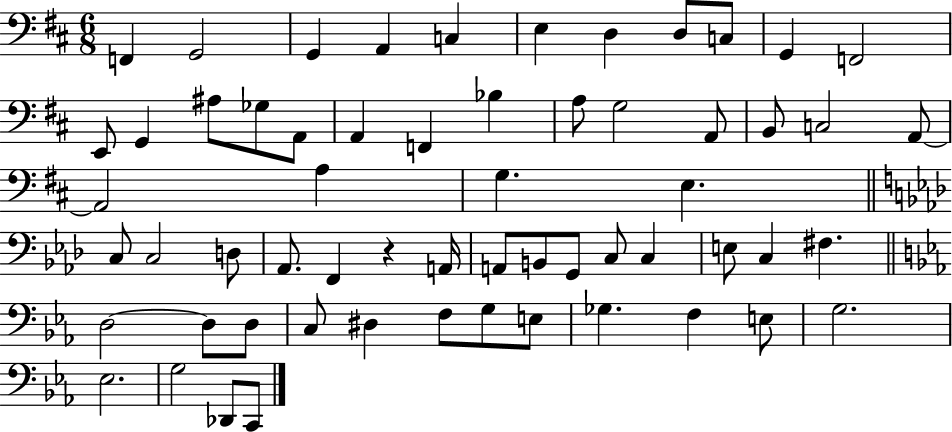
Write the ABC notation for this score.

X:1
T:
M:6/8
L:1/8
K:D clef=bass
=F,,2 G,,4 | G,,2 A,,2 =C,2 | E,2 D,2 D, =C, | G,,2 =F,,4 |
E,, G,,2 ^A, _G, =A,, | A,,2 =F,,2 _B,2 | A, G,4 A,, | B,, =C,4 A,,- |
A,,4 A,2 | G,3 E,3 ||
K:Fm clef=bass
C, C,4 =D, | A,,3/2 F,,2 z2 =A,,/2 | =A,, =B,, G,, C, C,2 | =E, C,2 ^F,3 ||
K:Eb clef=bass
D,4- D, D, | C, ^D,2 F, G, =E, | _G,3 F,2 =E, | G,6 |
E,6 | G,4 _D,, C,, |]